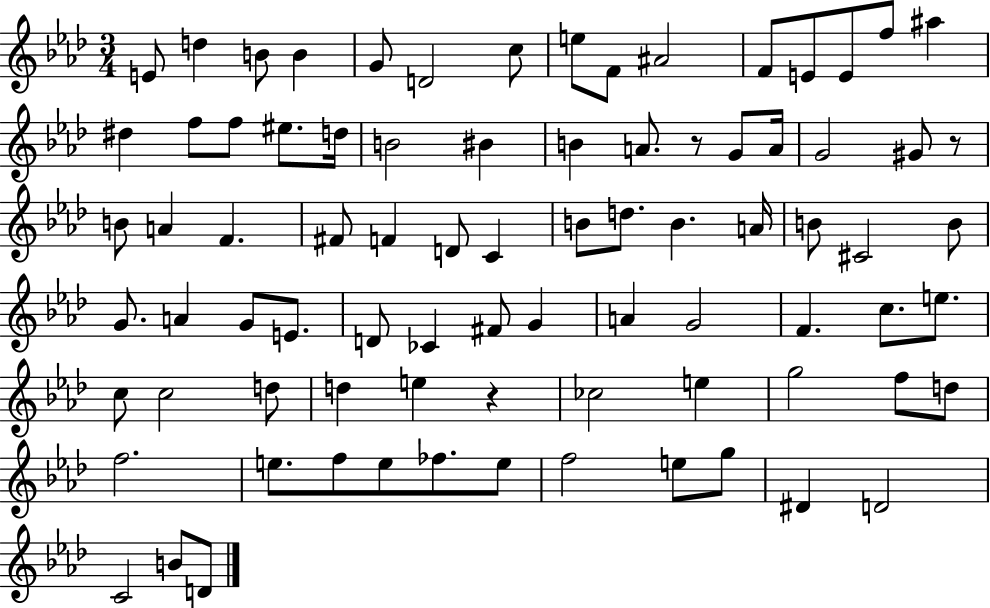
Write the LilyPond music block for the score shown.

{
  \clef treble
  \numericTimeSignature
  \time 3/4
  \key aes \major
  e'8 d''4 b'8 b'4 | g'8 d'2 c''8 | e''8 f'8 ais'2 | f'8 e'8 e'8 f''8 ais''4 | \break dis''4 f''8 f''8 eis''8. d''16 | b'2 bis'4 | b'4 a'8. r8 g'8 a'16 | g'2 gis'8 r8 | \break b'8 a'4 f'4. | fis'8 f'4 d'8 c'4 | b'8 d''8. b'4. a'16 | b'8 cis'2 b'8 | \break g'8. a'4 g'8 e'8. | d'8 ces'4 fis'8 g'4 | a'4 g'2 | f'4. c''8. e''8. | \break c''8 c''2 d''8 | d''4 e''4 r4 | ces''2 e''4 | g''2 f''8 d''8 | \break f''2. | e''8. f''8 e''8 fes''8. e''8 | f''2 e''8 g''8 | dis'4 d'2 | \break c'2 b'8 d'8 | \bar "|."
}